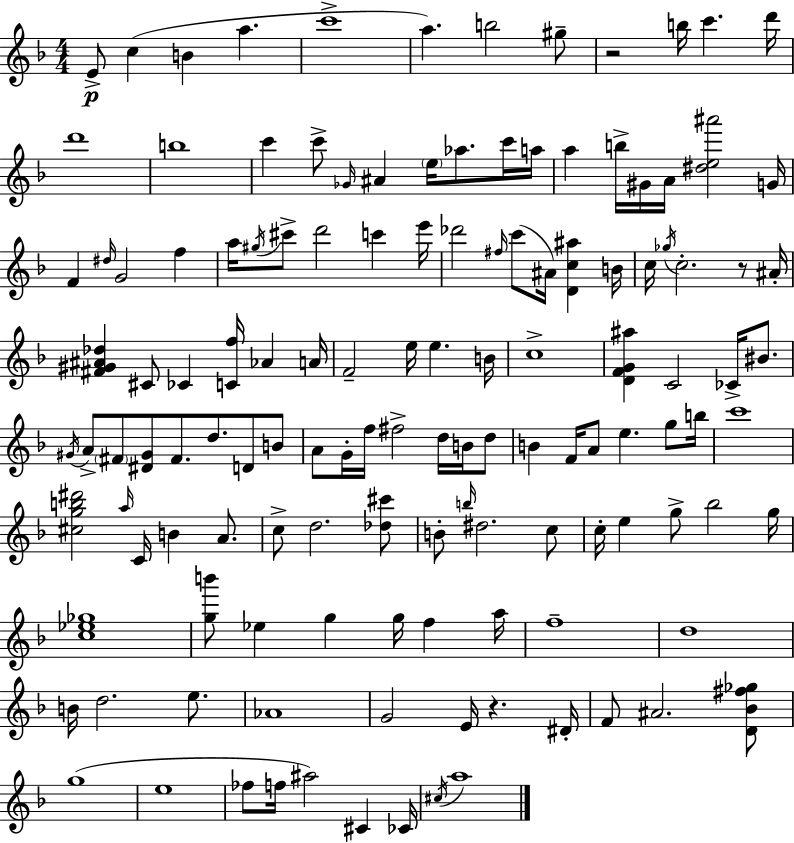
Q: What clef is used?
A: treble